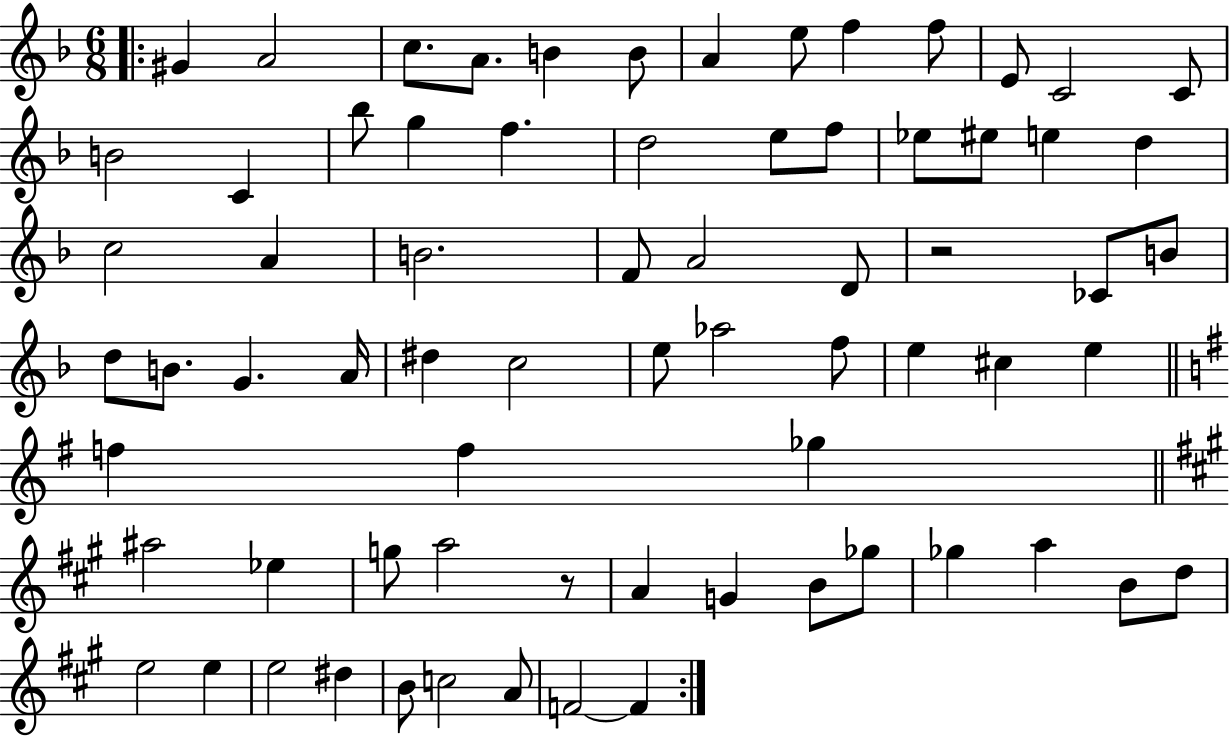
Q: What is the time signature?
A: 6/8